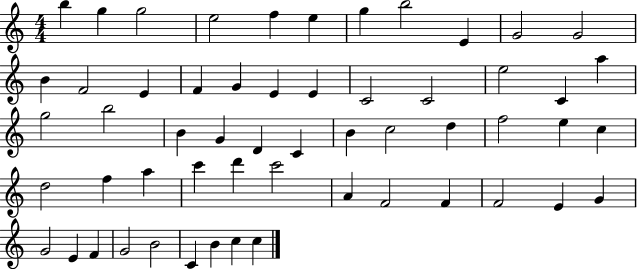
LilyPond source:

{
  \clef treble
  \numericTimeSignature
  \time 4/4
  \key c \major
  b''4 g''4 g''2 | e''2 f''4 e''4 | g''4 b''2 e'4 | g'2 g'2 | \break b'4 f'2 e'4 | f'4 g'4 e'4 e'4 | c'2 c'2 | e''2 c'4 a''4 | \break g''2 b''2 | b'4 g'4 d'4 c'4 | b'4 c''2 d''4 | f''2 e''4 c''4 | \break d''2 f''4 a''4 | c'''4 d'''4 c'''2 | a'4 f'2 f'4 | f'2 e'4 g'4 | \break g'2 e'4 f'4 | g'2 b'2 | c'4 b'4 c''4 c''4 | \bar "|."
}